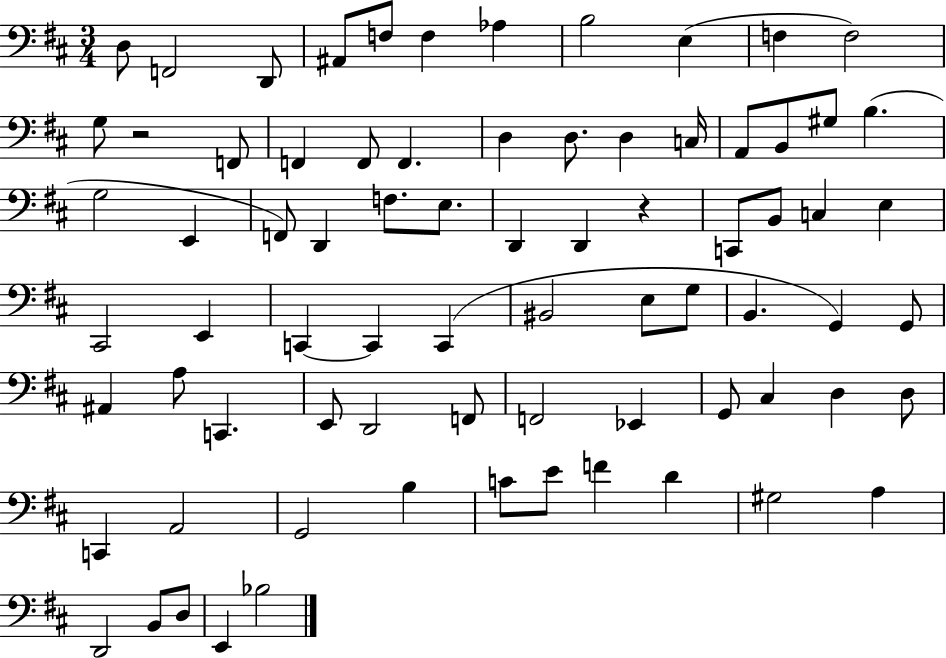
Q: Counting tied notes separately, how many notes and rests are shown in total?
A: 76